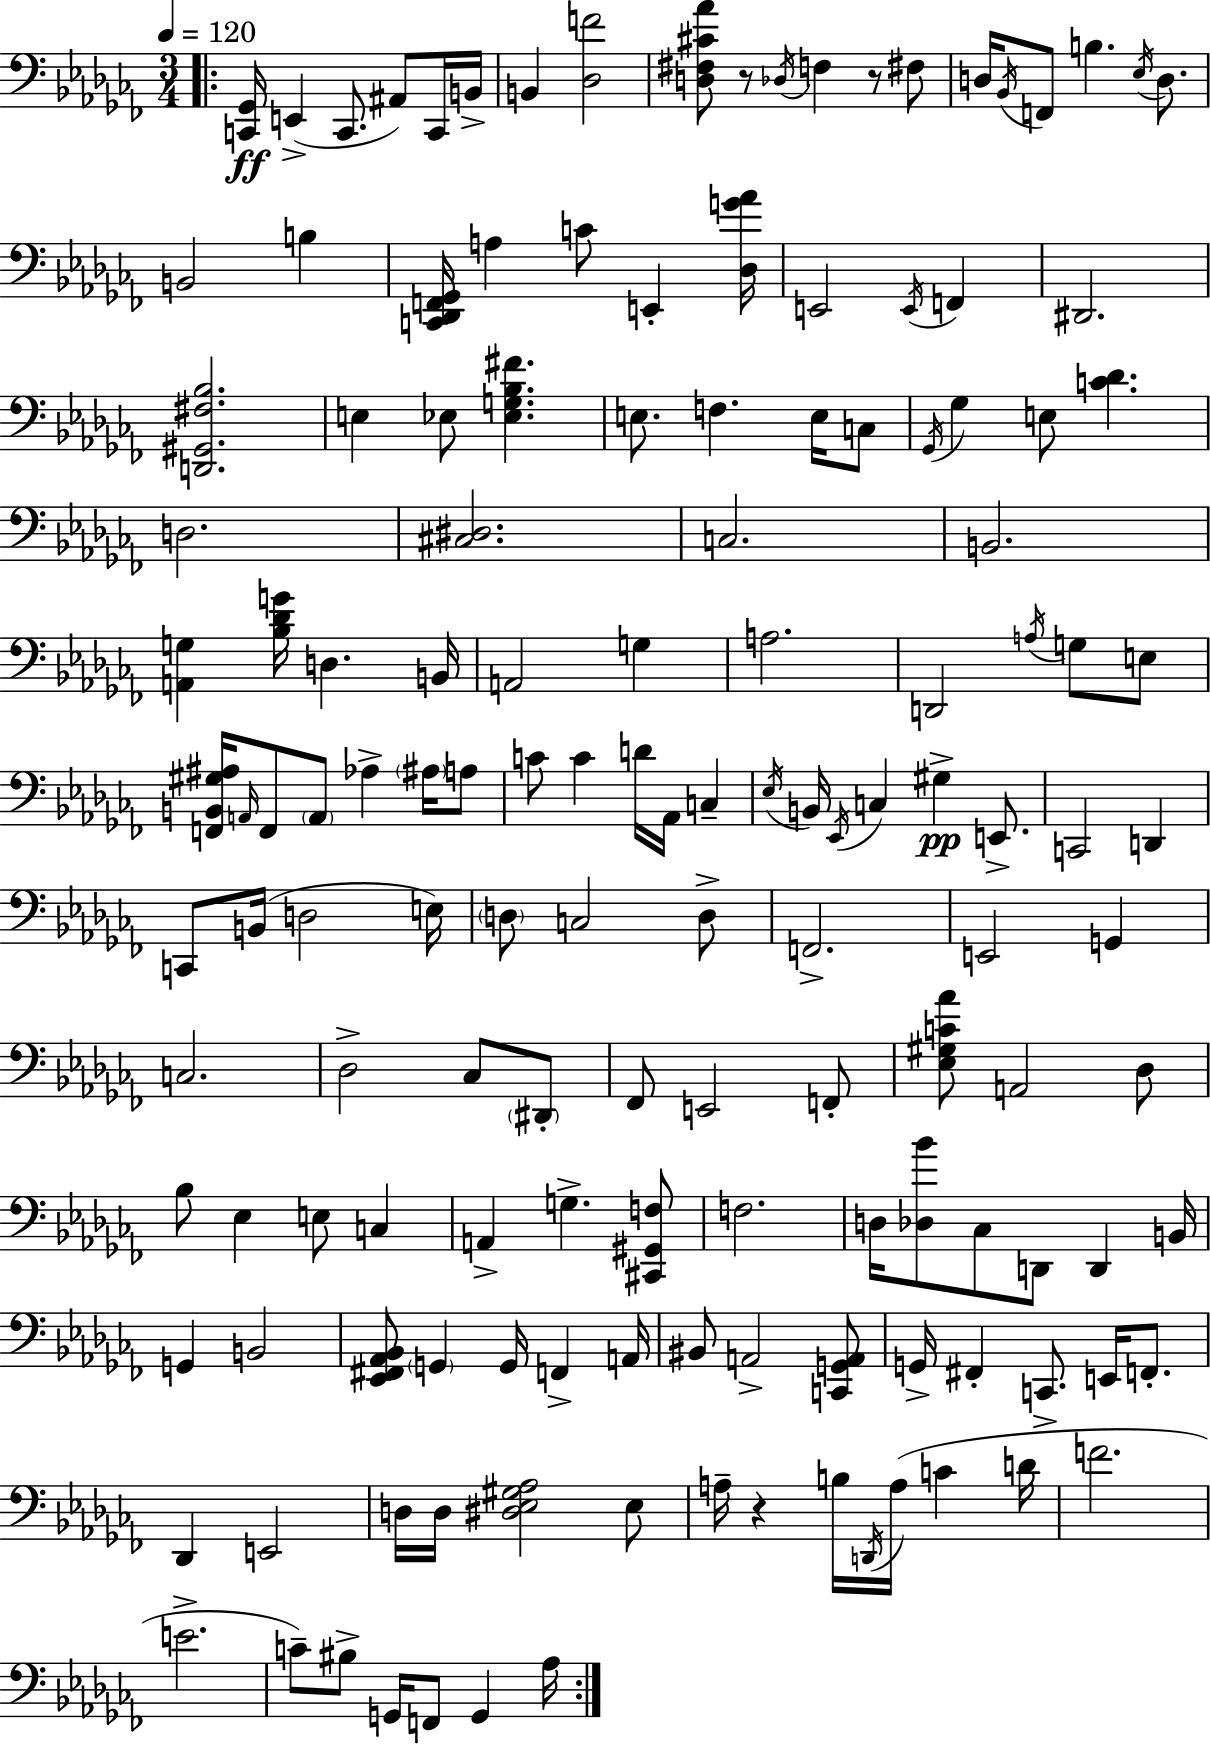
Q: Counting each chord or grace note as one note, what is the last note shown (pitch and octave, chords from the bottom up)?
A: Ab3